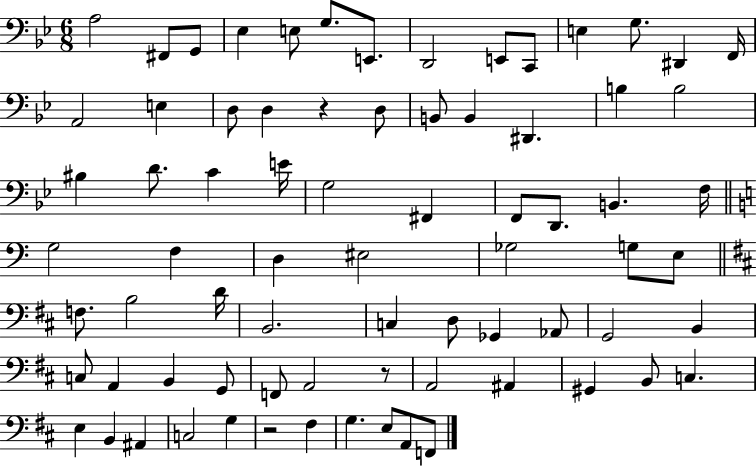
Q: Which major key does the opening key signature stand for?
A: Bb major